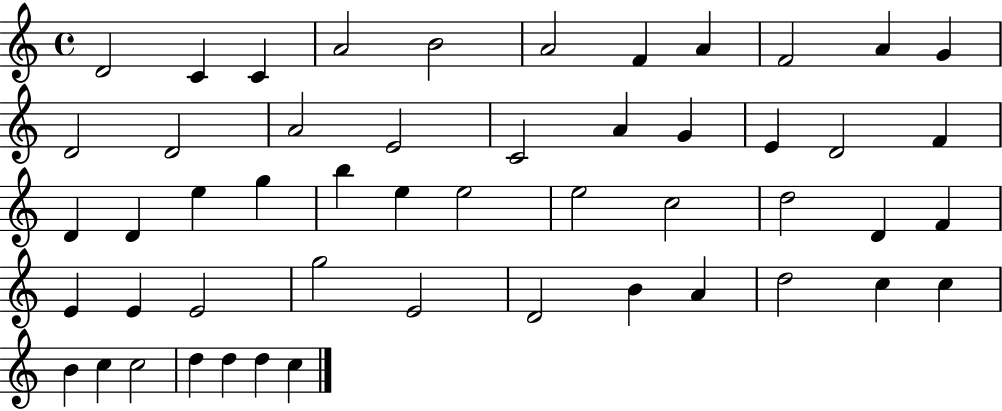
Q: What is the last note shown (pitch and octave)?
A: C5